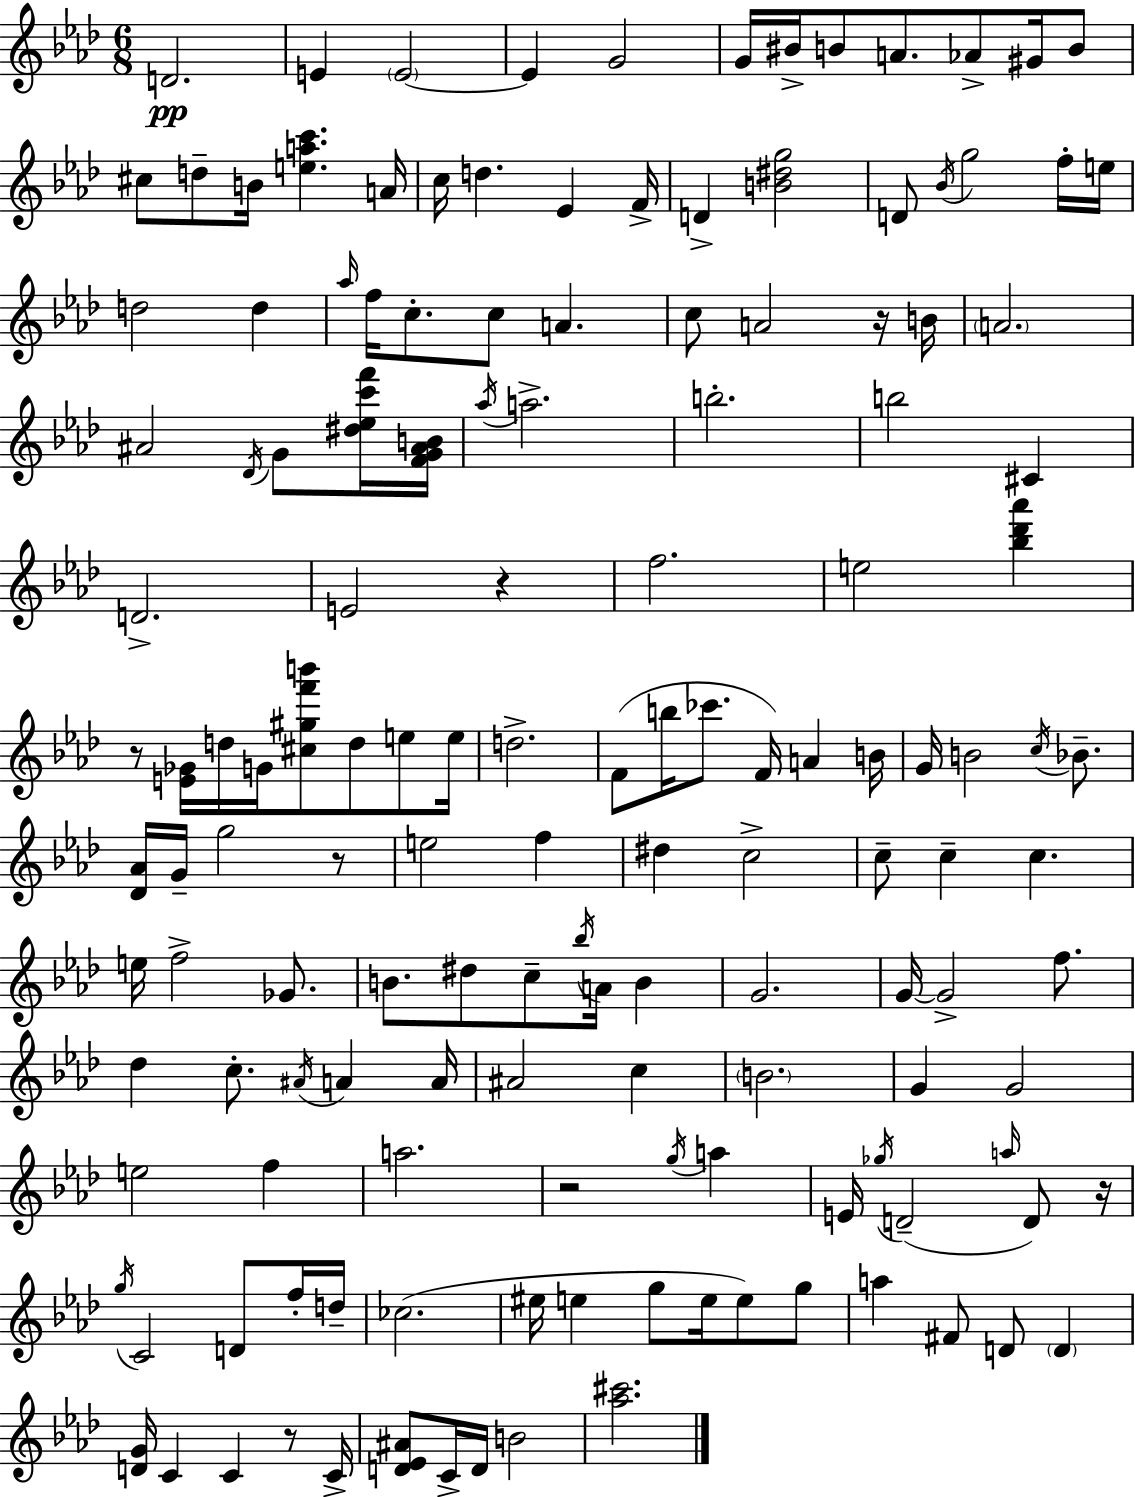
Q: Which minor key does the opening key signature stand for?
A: F minor